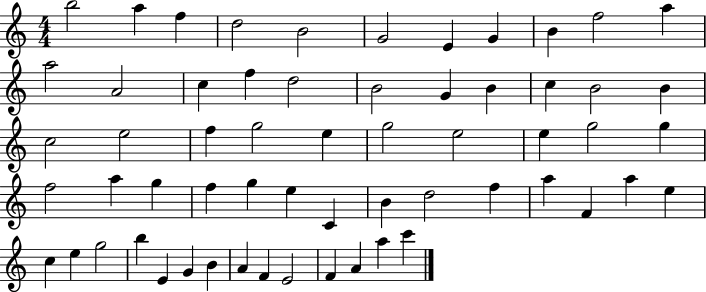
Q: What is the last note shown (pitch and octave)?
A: C6